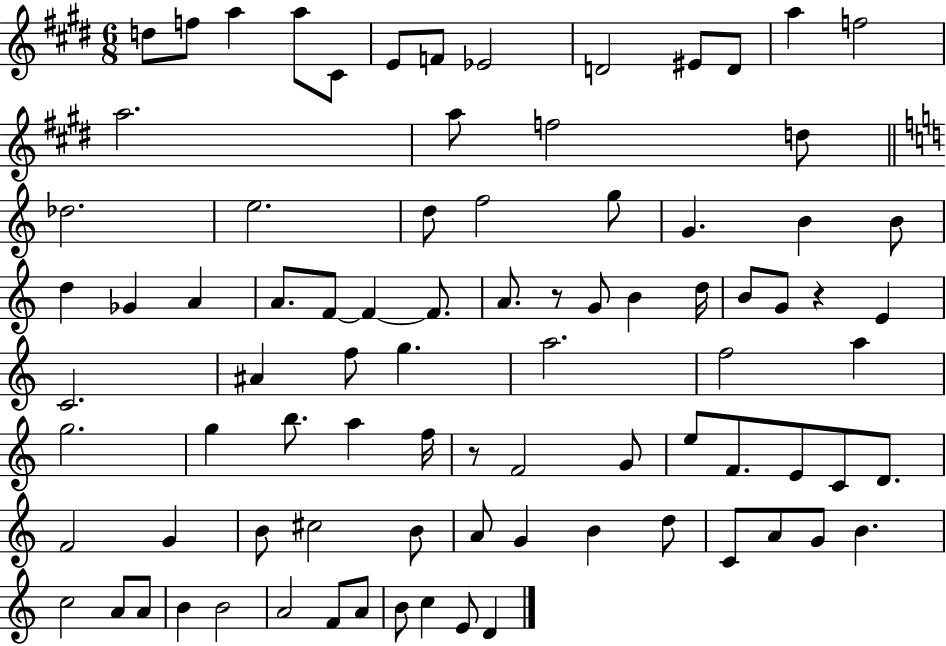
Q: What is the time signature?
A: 6/8